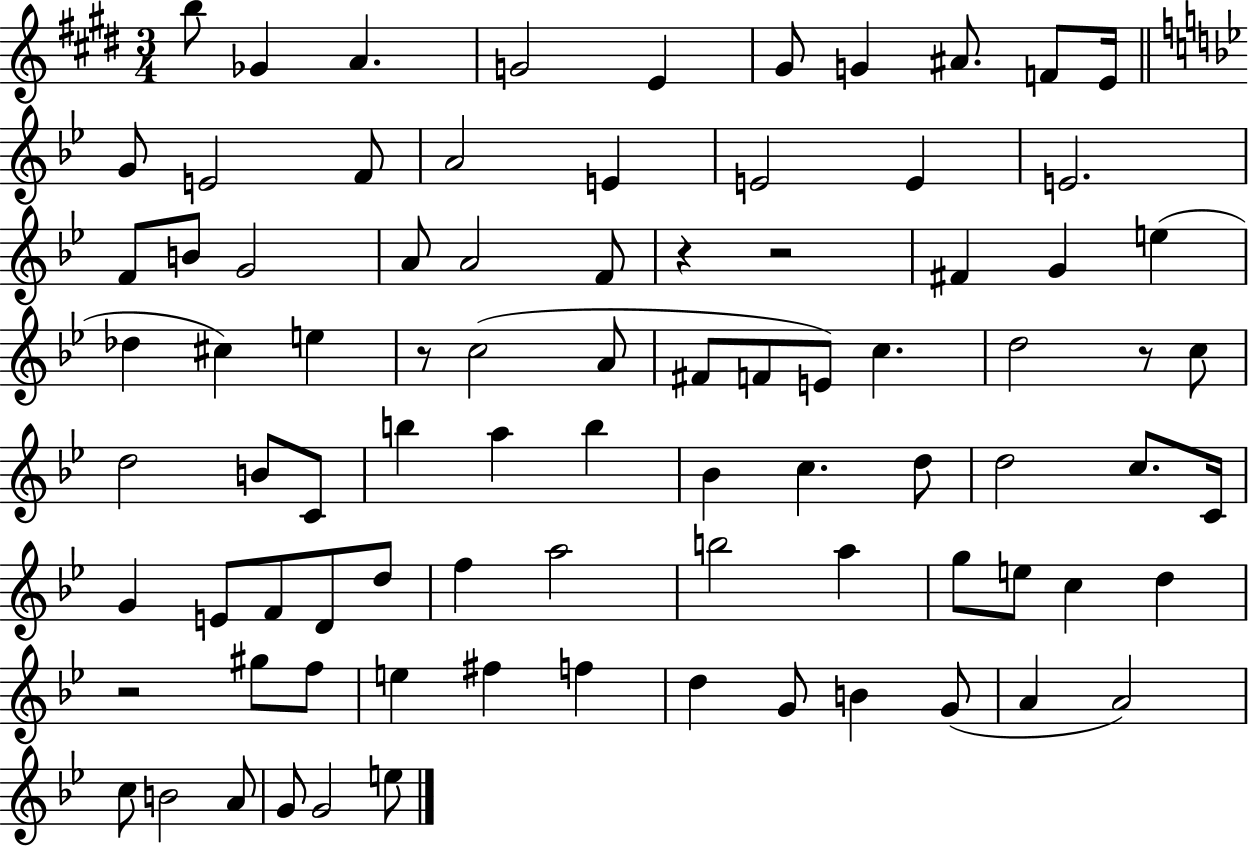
B5/e Gb4/q A4/q. G4/h E4/q G#4/e G4/q A#4/e. F4/e E4/s G4/e E4/h F4/e A4/h E4/q E4/h E4/q E4/h. F4/e B4/e G4/h A4/e A4/h F4/e R/q R/h F#4/q G4/q E5/q Db5/q C#5/q E5/q R/e C5/h A4/e F#4/e F4/e E4/e C5/q. D5/h R/e C5/e D5/h B4/e C4/e B5/q A5/q B5/q Bb4/q C5/q. D5/e D5/h C5/e. C4/s G4/q E4/e F4/e D4/e D5/e F5/q A5/h B5/h A5/q G5/e E5/e C5/q D5/q R/h G#5/e F5/e E5/q F#5/q F5/q D5/q G4/e B4/q G4/e A4/q A4/h C5/e B4/h A4/e G4/e G4/h E5/e